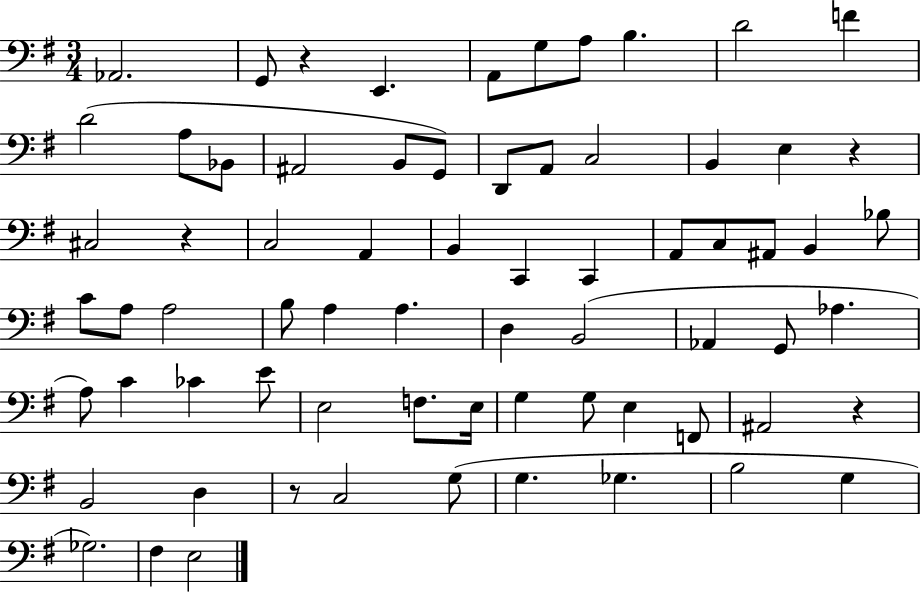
Ab2/h. G2/e R/q E2/q. A2/e G3/e A3/e B3/q. D4/h F4/q D4/h A3/e Bb2/e A#2/h B2/e G2/e D2/e A2/e C3/h B2/q E3/q R/q C#3/h R/q C3/h A2/q B2/q C2/q C2/q A2/e C3/e A#2/e B2/q Bb3/e C4/e A3/e A3/h B3/e A3/q A3/q. D3/q B2/h Ab2/q G2/e Ab3/q. A3/e C4/q Cb4/q E4/e E3/h F3/e. E3/s G3/q G3/e E3/q F2/e A#2/h R/q B2/h D3/q R/e C3/h G3/e G3/q. Gb3/q. B3/h G3/q Gb3/h. F#3/q E3/h